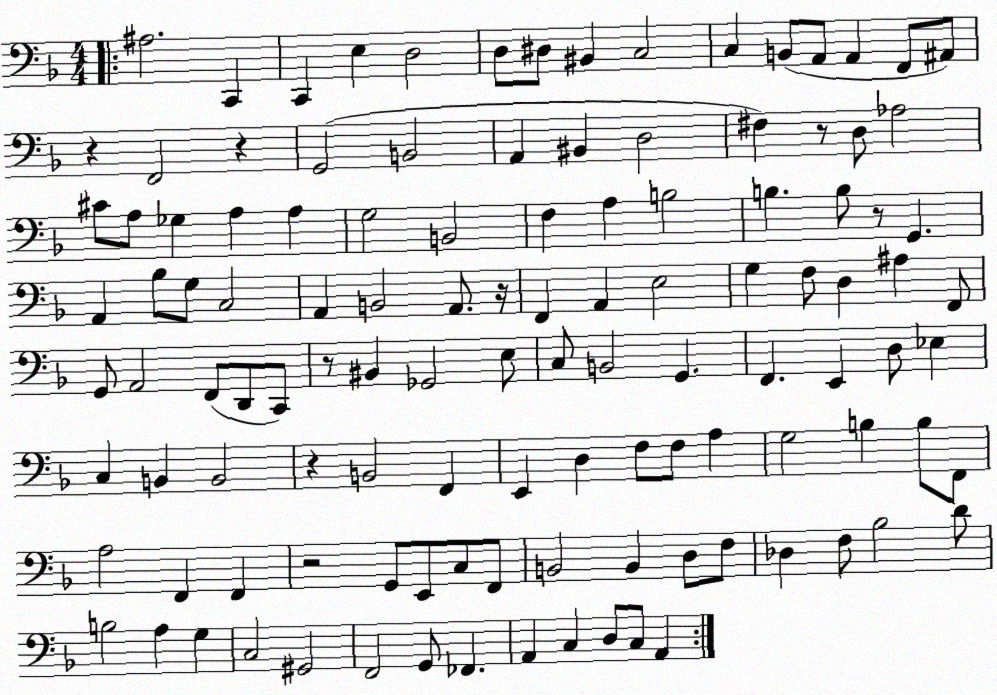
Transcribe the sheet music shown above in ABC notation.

X:1
T:
M:4/4
L:1/8
K:F clef=bass
|: ^A,6 C,,2 | C,,2 E,2 D,4 | D, ^D, ^B,,2 C,4 | C,2 (=B,, A,, A,,2 F,, ^A,,) |
z2 F,,4 z2 | (G,,4 =B,,4 | A,,2 ^B,,2 D,4 | ^F,2) z D, _A,4 |
^C A, _G,2 A,2 A,2 | G,4 =B,,4 | F,2 A,2 =B,4 | =B,3 =B, z G,,3 |
A,,2 B, G, C,4 | A,,2 =B,,4 A,,3/2 z/2 | F,,2 A,,2 E,4 | G,2 F, D,2 ^A,2 F,, |
G,, A,,4 (F,, D,, C,,) | z ^B,,2 _G,,4 E, | C, =B,,4 G,,3 | F,,3 E,,2 D, _E,2 |
C,2 =B,,2 =B,,4 | z2 =B,,4 F,,2 | E,,2 D,2 F, F, A,2 | G,4 =B,2 =B, F,, |
A,4 F,,2 F,,2 | z4 G,, E,, C, F,, | =B,,4 =B,,2 D, F, | _D,2 F, B,4 =D |
=B,4 A,2 G,2 | C,4 ^G,,4 | F,,4 G,, _F,,3 | A,,2 C,2 D, C, A,,2 :|